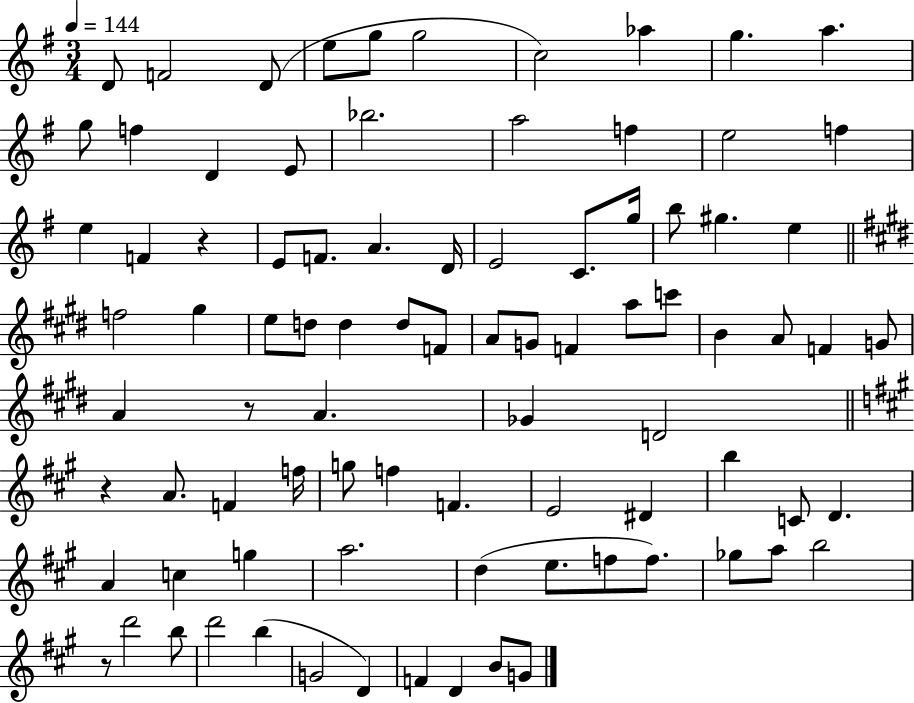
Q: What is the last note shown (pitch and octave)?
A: G4